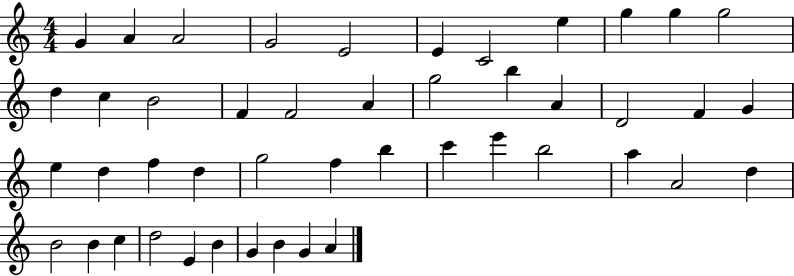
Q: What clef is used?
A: treble